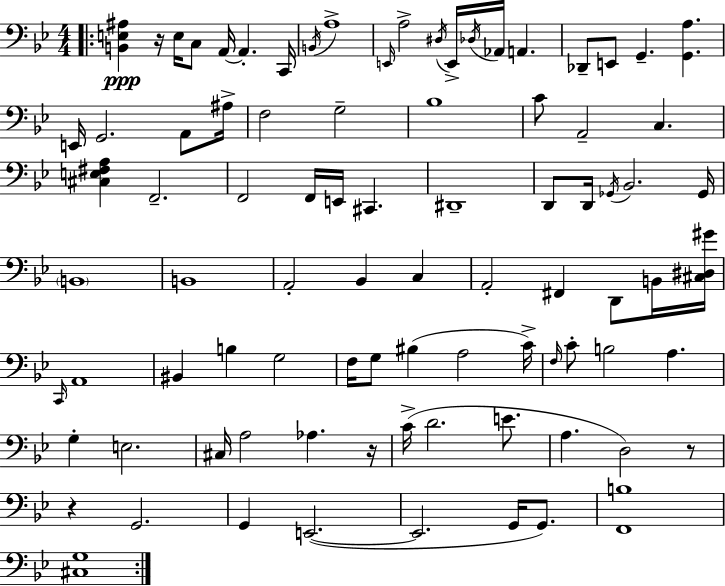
[B2,E3,A#3]/q R/s E3/s C3/e A2/s A2/q. C2/s {B2/s} A3/w {E2/s} A3/h {D#3/s} E2/s {Db3/s} Ab2/s A2/q. Db2/e E2/e G2/q. [G2,A3]/q. E2/s G2/h. A2/e A#3/s F3/h G3/h Bb3/w C4/e A2/h C3/q. [C#3,E3,F#3,A3]/q F2/h. F2/h F2/s E2/s C#2/q. D#2/w D2/e D2/s {Gb2/s} Bb2/h. Gb2/s B2/w B2/w A2/h Bb2/q C3/q A2/h F#2/q D2/e B2/s [C#3,D#3,G#4]/s {C2/s} A2/w B#2/q B3/q G3/h F3/s G3/e B#3/q A3/h C4/s {F3/s} C4/e B3/h A3/q. G3/q E3/h. C#3/s A3/h Ab3/q. R/s C4/s D4/h. E4/e. A3/q. D3/h R/e R/q G2/h. G2/q E2/h. E2/h. G2/s G2/e. [F2,B3]/w [C#3,G3]/w